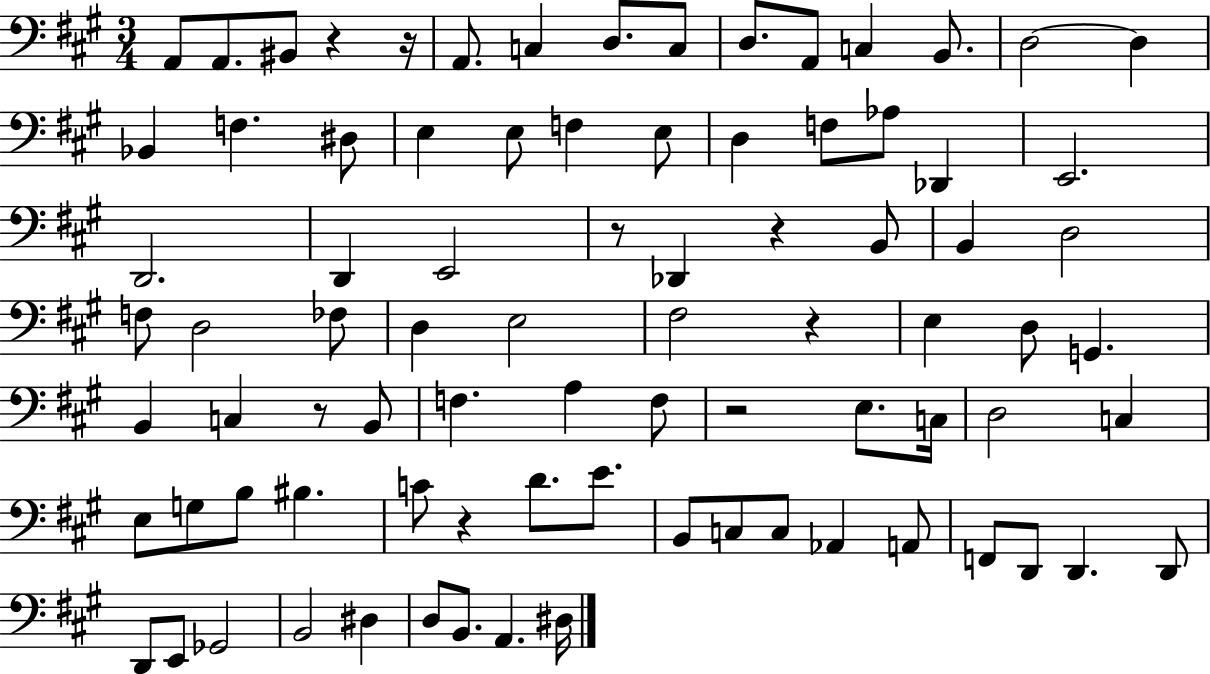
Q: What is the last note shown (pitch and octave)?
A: D#3